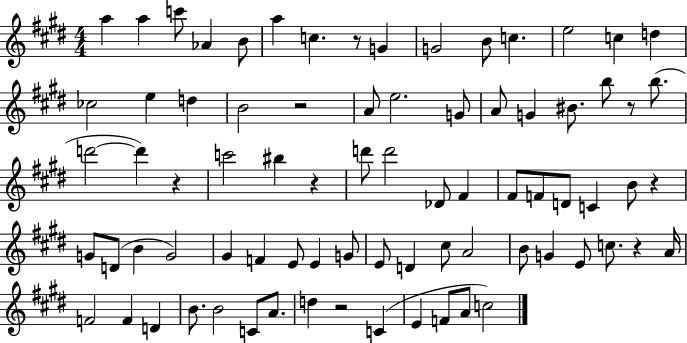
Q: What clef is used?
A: treble